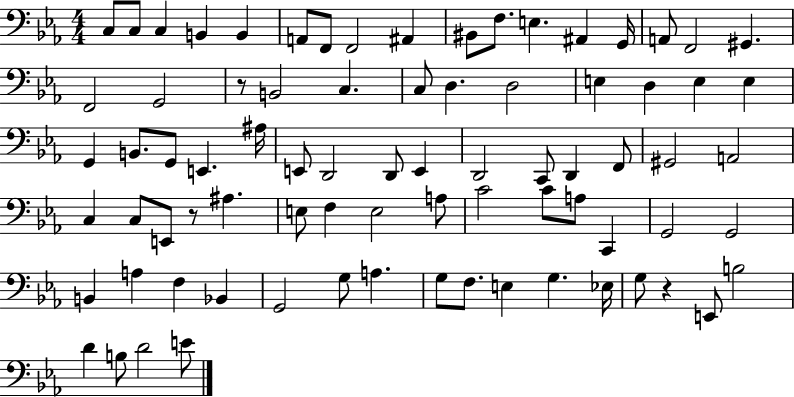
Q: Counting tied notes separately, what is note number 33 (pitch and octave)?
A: A#3